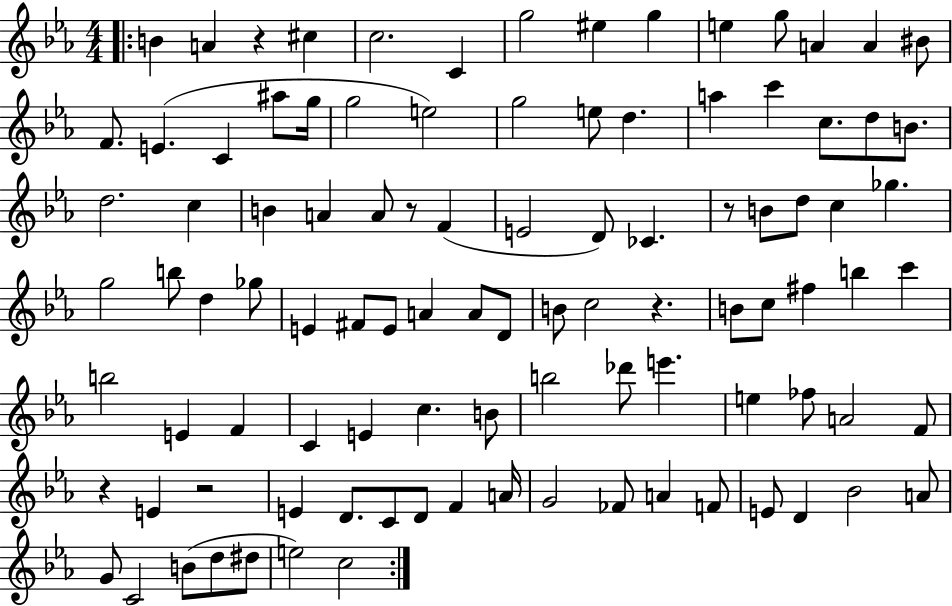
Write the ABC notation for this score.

X:1
T:
M:4/4
L:1/8
K:Eb
|: =B2 =A2 z2 ^c2 | c6 C2 | g4 ^e2 g2 | =e2 g =A2 =A2 ^B |
F3/2 (=E3 C2 ^a g/2 | g4 =e4) | g4 =e d3 | =a2 c'2 c3/2 d =B3/2 |
d6 c2 | =B2 =A2 =A z (F2 | =E4 D) _C3 | z =B d c2 _g3 |
g4 =b d2 _g | =E2 ^F =E =A2 =A D | =B c4 z3 | =B c ^f2 =b2 c'2 |
=b4 =E2 F2 | C2 =E2 c3 =B | =b4 _d' =e'3 | =e2 _f =A4 =F |
z2 =E2 z4 | =E2 D3/2 C D F2 =A/2 | G4 _F =A2 =F | =E D2 B4 =A |
G C4 (=B d ^d | =e4) c4 :|